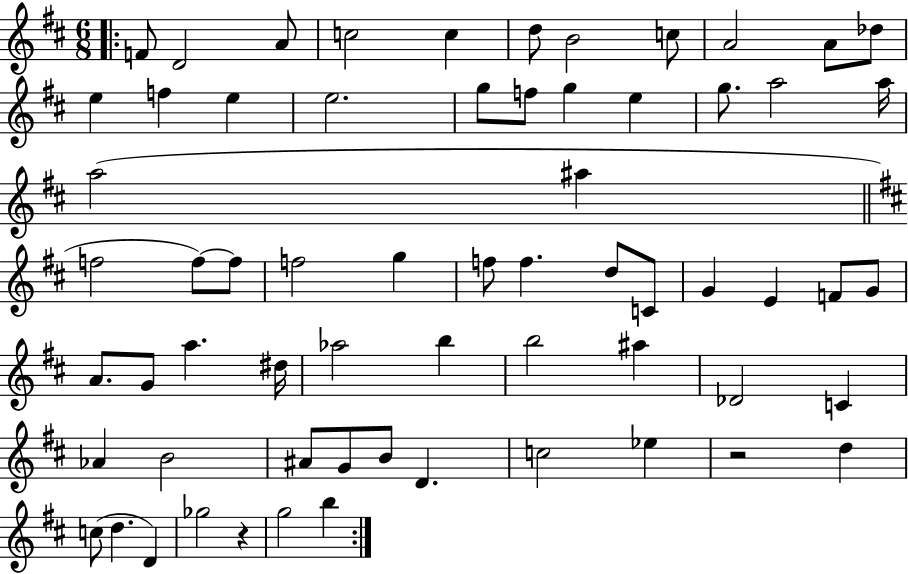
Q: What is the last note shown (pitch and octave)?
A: B5